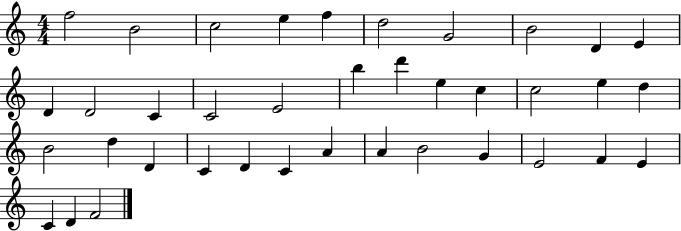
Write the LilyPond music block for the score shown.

{
  \clef treble
  \numericTimeSignature
  \time 4/4
  \key c \major
  f''2 b'2 | c''2 e''4 f''4 | d''2 g'2 | b'2 d'4 e'4 | \break d'4 d'2 c'4 | c'2 e'2 | b''4 d'''4 e''4 c''4 | c''2 e''4 d''4 | \break b'2 d''4 d'4 | c'4 d'4 c'4 a'4 | a'4 b'2 g'4 | e'2 f'4 e'4 | \break c'4 d'4 f'2 | \bar "|."
}